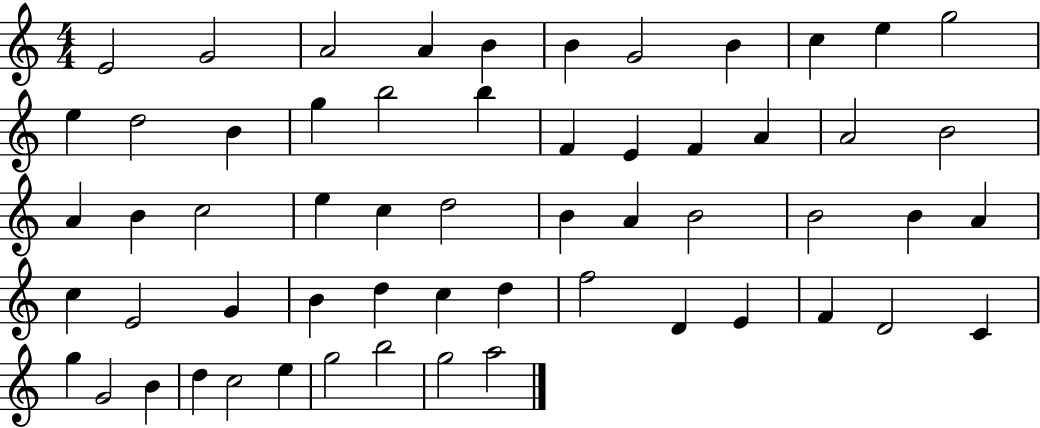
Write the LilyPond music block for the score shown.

{
  \clef treble
  \numericTimeSignature
  \time 4/4
  \key c \major
  e'2 g'2 | a'2 a'4 b'4 | b'4 g'2 b'4 | c''4 e''4 g''2 | \break e''4 d''2 b'4 | g''4 b''2 b''4 | f'4 e'4 f'4 a'4 | a'2 b'2 | \break a'4 b'4 c''2 | e''4 c''4 d''2 | b'4 a'4 b'2 | b'2 b'4 a'4 | \break c''4 e'2 g'4 | b'4 d''4 c''4 d''4 | f''2 d'4 e'4 | f'4 d'2 c'4 | \break g''4 g'2 b'4 | d''4 c''2 e''4 | g''2 b''2 | g''2 a''2 | \break \bar "|."
}